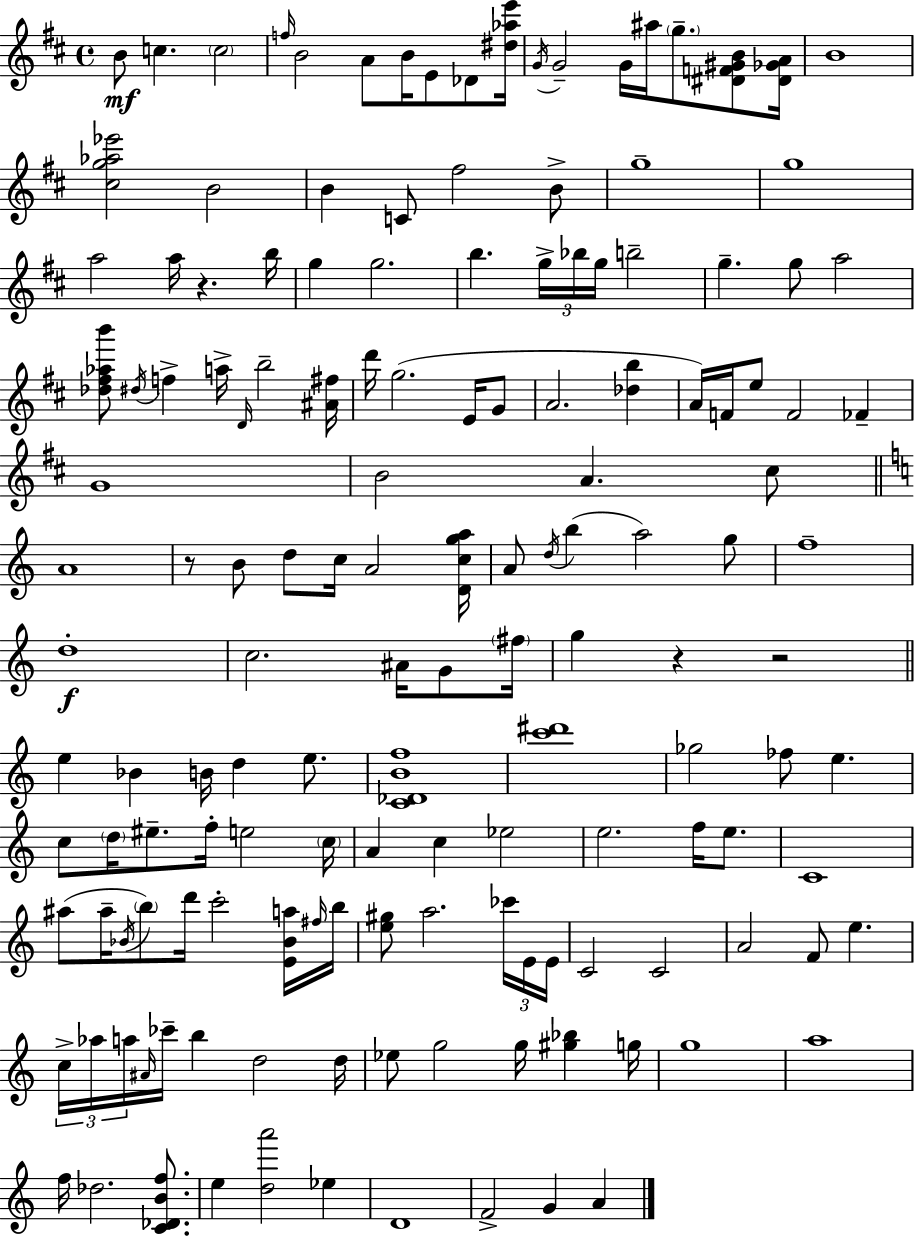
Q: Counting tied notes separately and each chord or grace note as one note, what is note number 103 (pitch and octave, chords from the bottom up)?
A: A#5